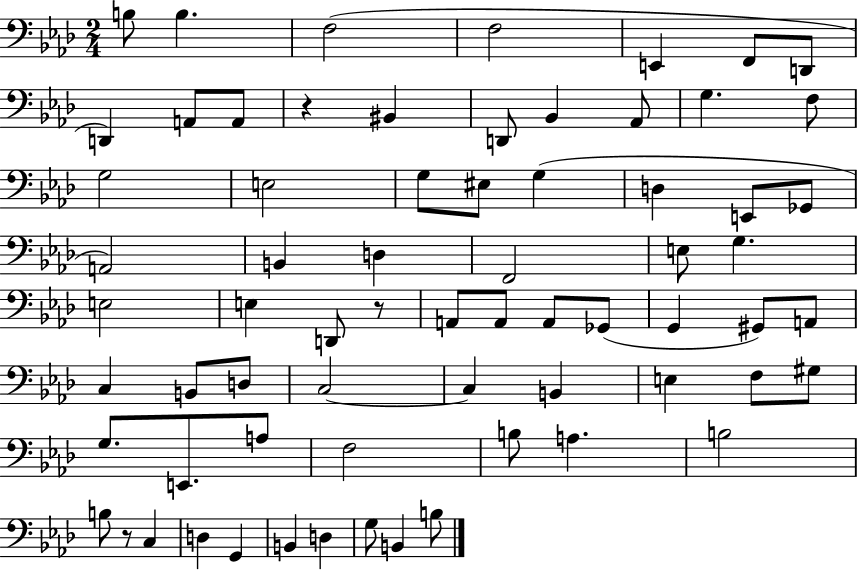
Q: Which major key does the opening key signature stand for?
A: Ab major